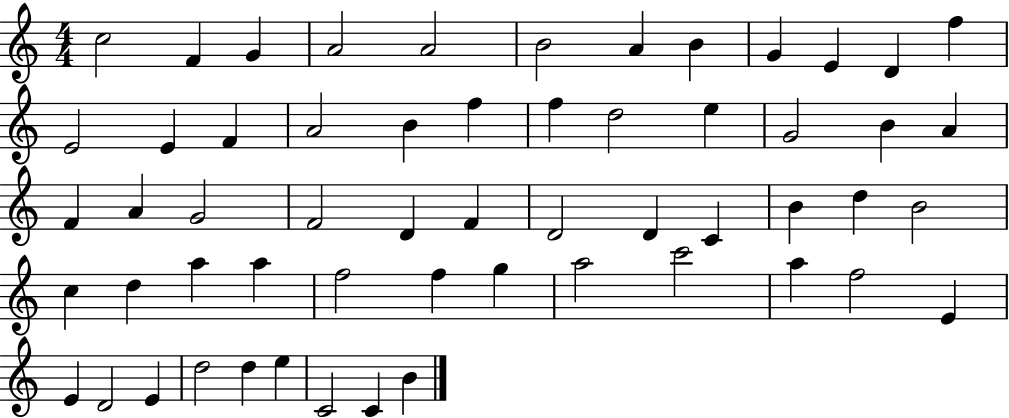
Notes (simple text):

C5/h F4/q G4/q A4/h A4/h B4/h A4/q B4/q G4/q E4/q D4/q F5/q E4/h E4/q F4/q A4/h B4/q F5/q F5/q D5/h E5/q G4/h B4/q A4/q F4/q A4/q G4/h F4/h D4/q F4/q D4/h D4/q C4/q B4/q D5/q B4/h C5/q D5/q A5/q A5/q F5/h F5/q G5/q A5/h C6/h A5/q F5/h E4/q E4/q D4/h E4/q D5/h D5/q E5/q C4/h C4/q B4/q